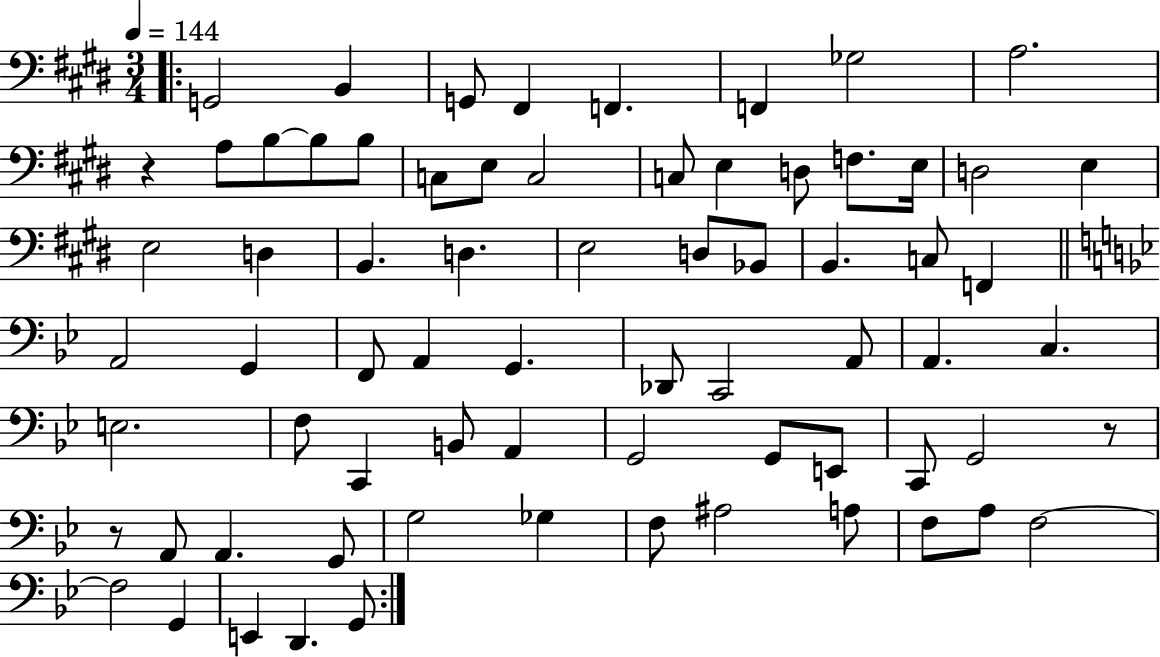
G2/h B2/q G2/e F#2/q F2/q. F2/q Gb3/h A3/h. R/q A3/e B3/e B3/e B3/e C3/e E3/e C3/h C3/e E3/q D3/e F3/e. E3/s D3/h E3/q E3/h D3/q B2/q. D3/q. E3/h D3/e Bb2/e B2/q. C3/e F2/q A2/h G2/q F2/e A2/q G2/q. Db2/e C2/h A2/e A2/q. C3/q. E3/h. F3/e C2/q B2/e A2/q G2/h G2/e E2/e C2/e G2/h R/e R/e A2/e A2/q. G2/e G3/h Gb3/q F3/e A#3/h A3/e F3/e A3/e F3/h F3/h G2/q E2/q D2/q. G2/e